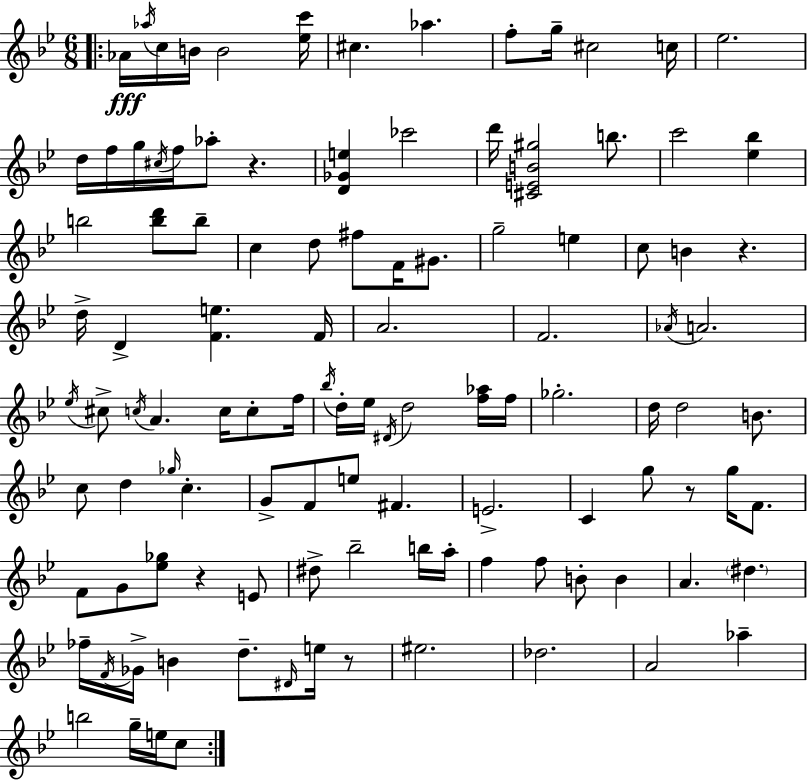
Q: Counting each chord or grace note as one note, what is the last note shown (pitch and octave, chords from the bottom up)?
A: C5